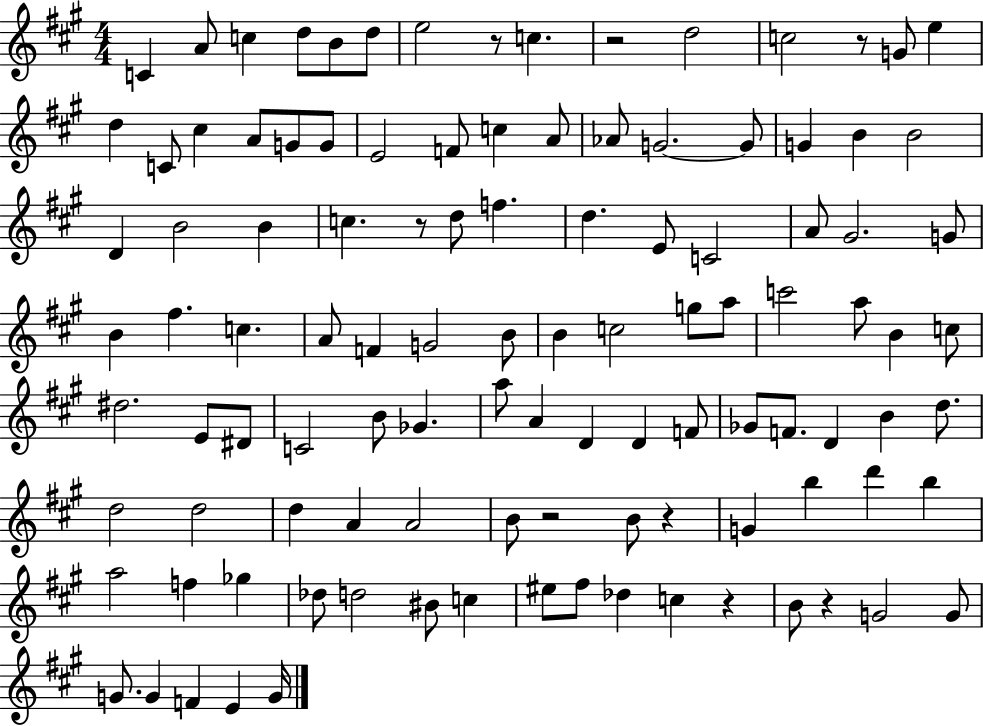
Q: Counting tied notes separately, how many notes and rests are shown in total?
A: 109